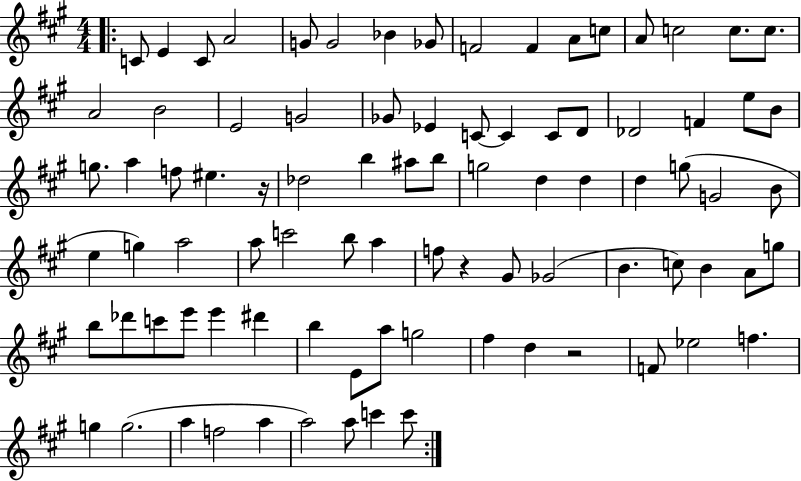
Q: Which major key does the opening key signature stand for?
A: A major